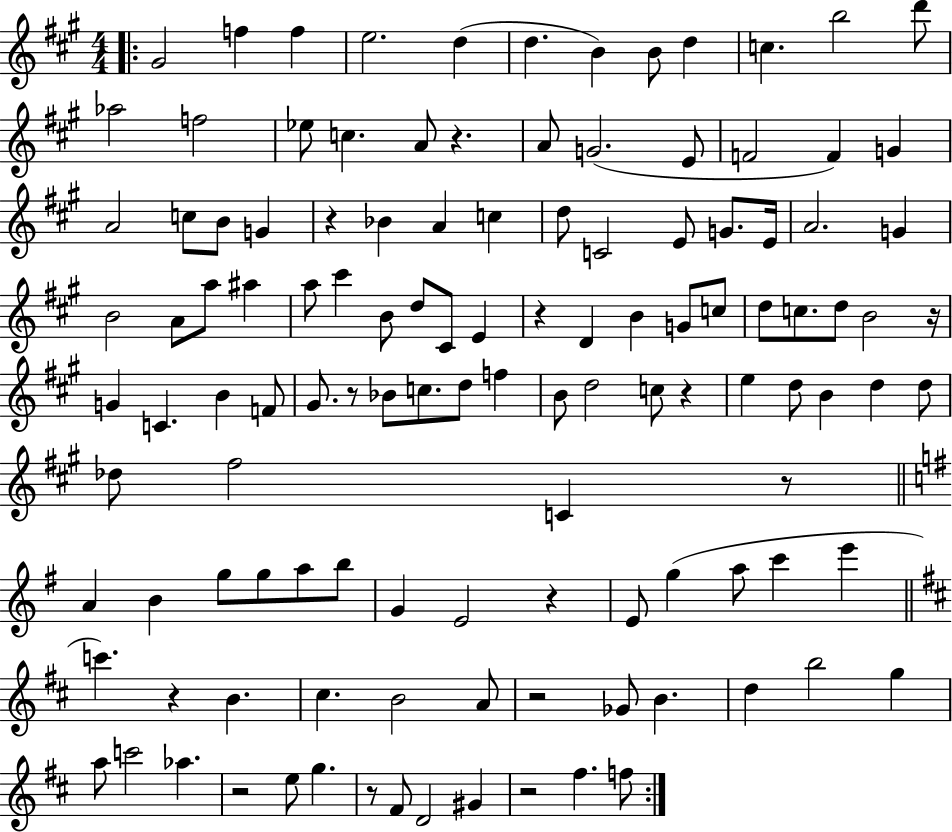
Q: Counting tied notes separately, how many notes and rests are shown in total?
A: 121